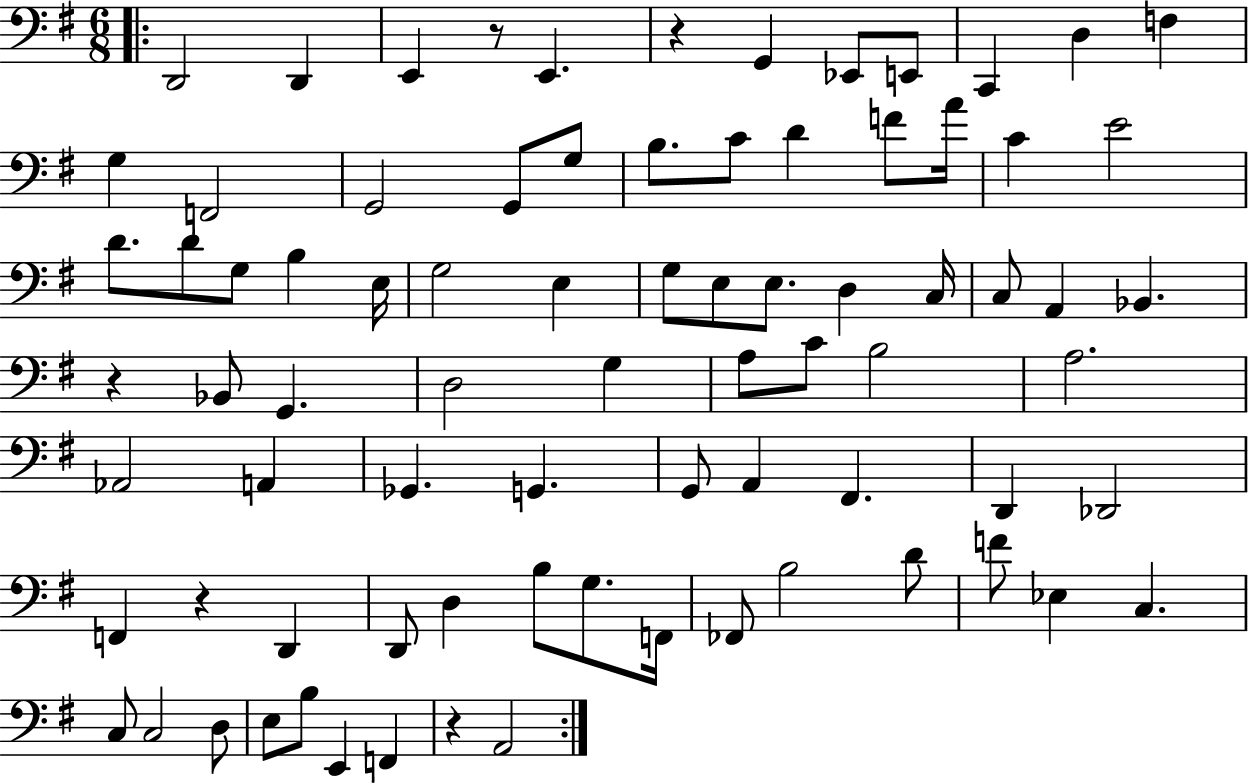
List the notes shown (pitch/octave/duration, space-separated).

D2/h D2/q E2/q R/e E2/q. R/q G2/q Eb2/e E2/e C2/q D3/q F3/q G3/q F2/h G2/h G2/e G3/e B3/e. C4/e D4/q F4/e A4/s C4/q E4/h D4/e. D4/e G3/e B3/q E3/s G3/h E3/q G3/e E3/e E3/e. D3/q C3/s C3/e A2/q Bb2/q. R/q Bb2/e G2/q. D3/h G3/q A3/e C4/e B3/h A3/h. Ab2/h A2/q Gb2/q. G2/q. G2/e A2/q F#2/q. D2/q Db2/h F2/q R/q D2/q D2/e D3/q B3/e G3/e. F2/s Fb2/e B3/h D4/e F4/e Eb3/q C3/q. C3/e C3/h D3/e E3/e B3/e E2/q F2/q R/q A2/h